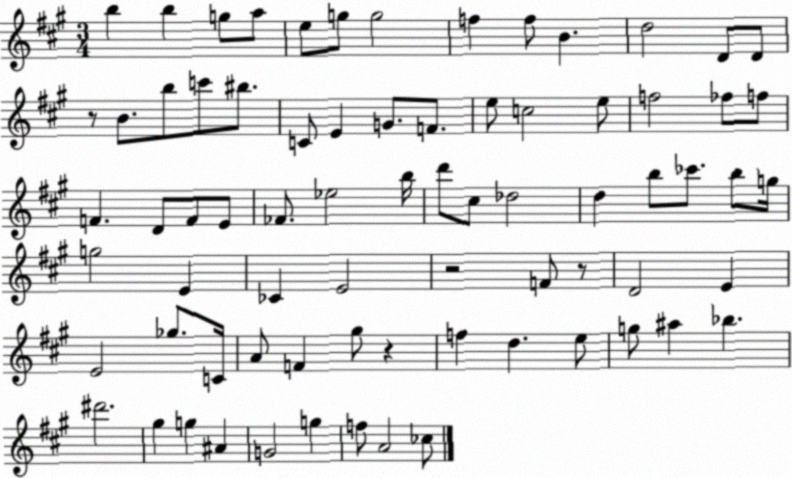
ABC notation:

X:1
T:
M:3/4
L:1/8
K:A
b2 b2 =g a | e =g =g4 | =f2 =f B3 | d4 D D |
z B3/2 b =c' ^b3/2 | =C E2 =G3/2 =F3/2 | e =c4 e | =f4 _f =f |
=F3 D =F E | _F3/2 _e4 b/2 | d' c _d4 | d2 b _c'3/2 b =g/2 |
=g4 E2 | _C2 E4 | z4 =F z | D4 E2 |
E4 _g3/2 =C/2 | A =F2 g z2 | =f2 d3 e | =g ^a2 _b3 |
^d'6 | g2 =g2 ^A2 | =G4 =g2 | =f A4 _c |]